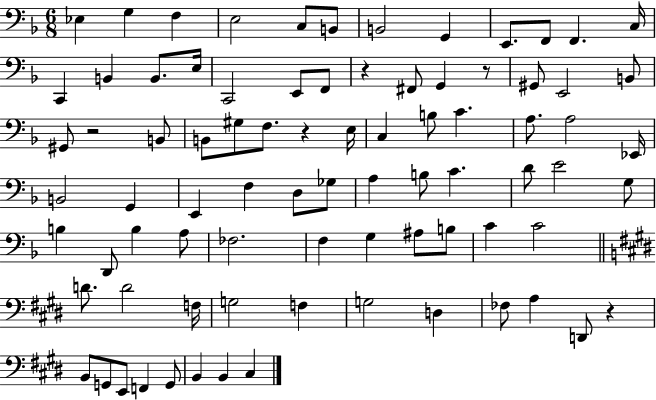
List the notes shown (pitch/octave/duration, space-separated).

Eb3/q G3/q F3/q E3/h C3/e B2/e B2/h G2/q E2/e. F2/e F2/q. C3/s C2/q B2/q B2/e. E3/s C2/h E2/e F2/e R/q F#2/e G2/q R/e G#2/e E2/h B2/e G#2/e R/h B2/e B2/e G#3/e F3/e. R/q E3/s C3/q B3/e C4/q. A3/e. A3/h Eb2/s B2/h G2/q E2/q F3/q D3/e Gb3/e A3/q B3/e C4/q. D4/e E4/h G3/e B3/q D2/e B3/q A3/e Fb3/h. F3/q G3/q A#3/e B3/e C4/q C4/h D4/e. D4/h F3/s G3/h F3/q G3/h D3/q Fb3/e A3/q D2/e R/q B2/e G2/e E2/e F2/q G2/e B2/q B2/q C#3/q